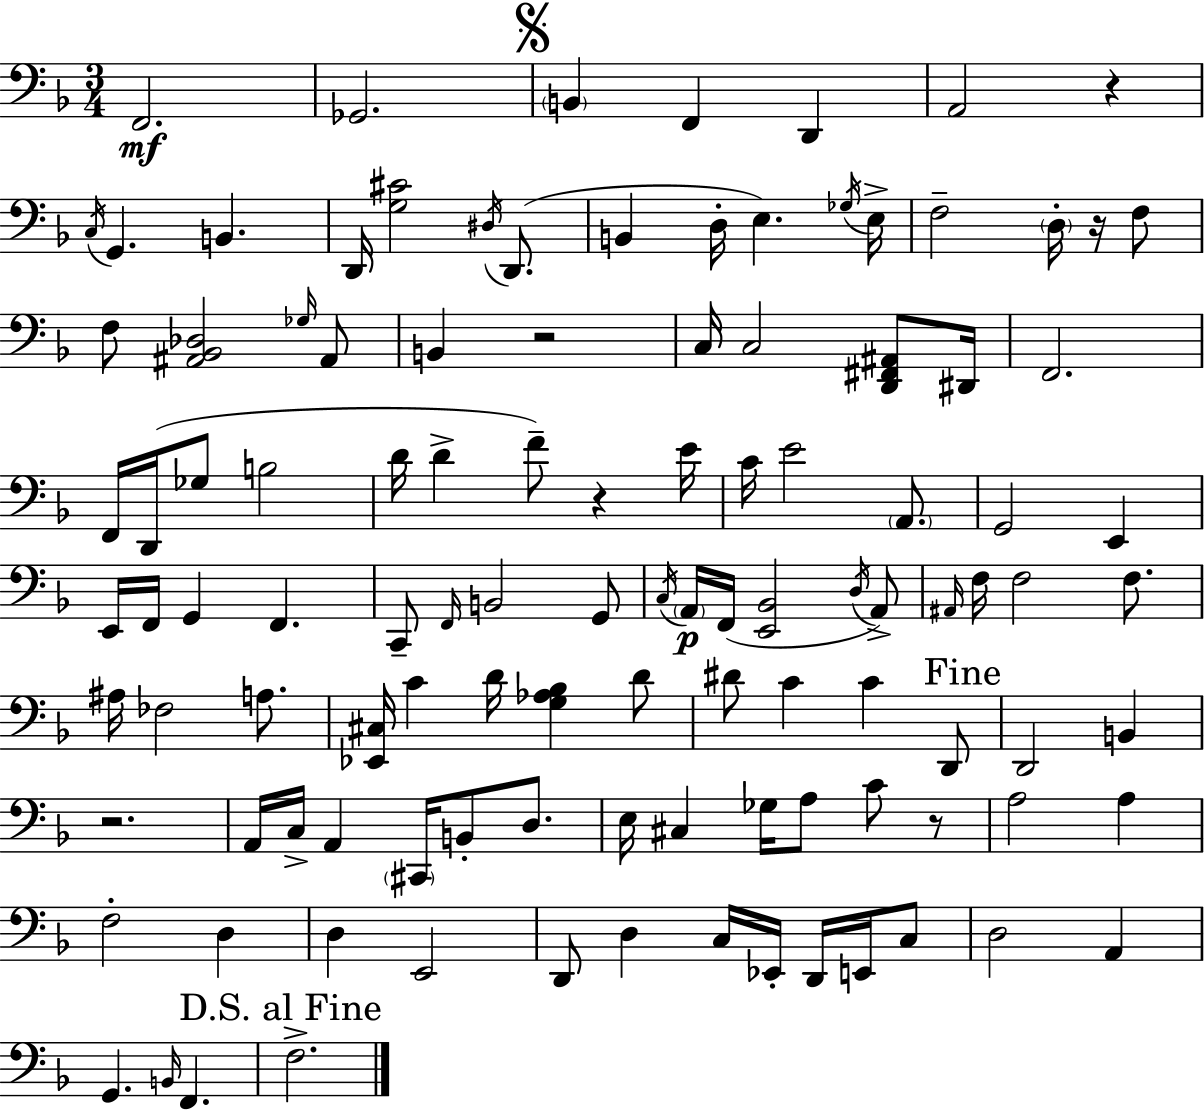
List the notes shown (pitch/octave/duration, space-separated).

F2/h. Gb2/h. B2/q F2/q D2/q A2/h R/q {C3/s} G2/q. B2/q. D2/s [G3,C#4]/h {D#3/s} D2/e. B2/q D3/s E3/q. {Gb3/s} E3/s F3/h D3/s R/s F3/e F3/e [A#2,Bb2,Db3]/h {Gb3/s} A#2/e B2/q R/h C3/s C3/h [D2,F#2,A#2]/e D#2/s F2/h. F2/s D2/s Gb3/e B3/h D4/s D4/q F4/e R/q E4/s C4/s E4/h A2/e. G2/h E2/q E2/s F2/s G2/q F2/q. C2/e {F2/s} B2/h G2/e {C3/s} A2/s F2/s [E2,Bb2]/h {D3/s} A2/e {A#2/s} F3/s F3/h F3/e. A#3/s Fb3/h A3/e. [Eb2,C#3]/s C4/q D4/s [G3,Ab3,Bb3]/q D4/e D#4/e C4/q C4/q D2/e D2/h B2/q R/h. A2/s C3/s A2/q C#2/s B2/e D3/e. E3/s C#3/q Gb3/s A3/e C4/e R/e A3/h A3/q F3/h D3/q D3/q E2/h D2/e D3/q C3/s Eb2/s D2/s E2/s C3/e D3/h A2/q G2/q. {B2/s} F2/q. F3/h.